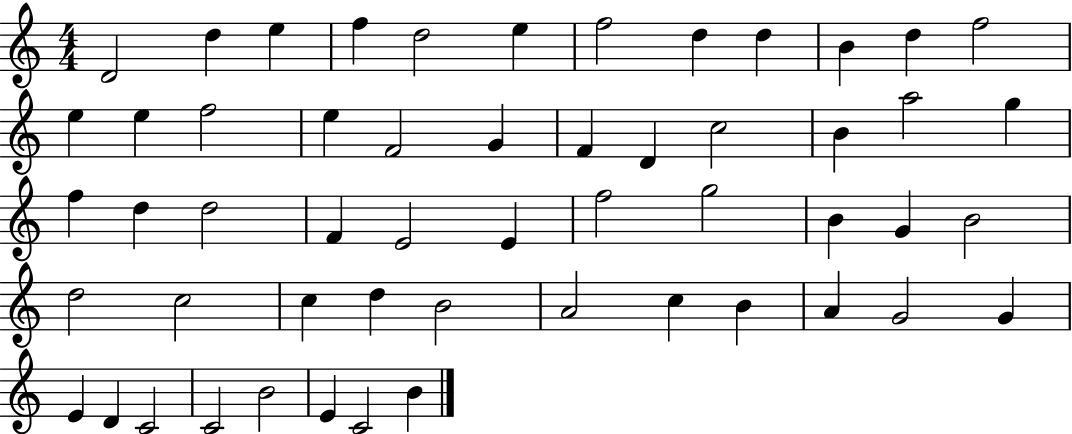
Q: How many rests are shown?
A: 0